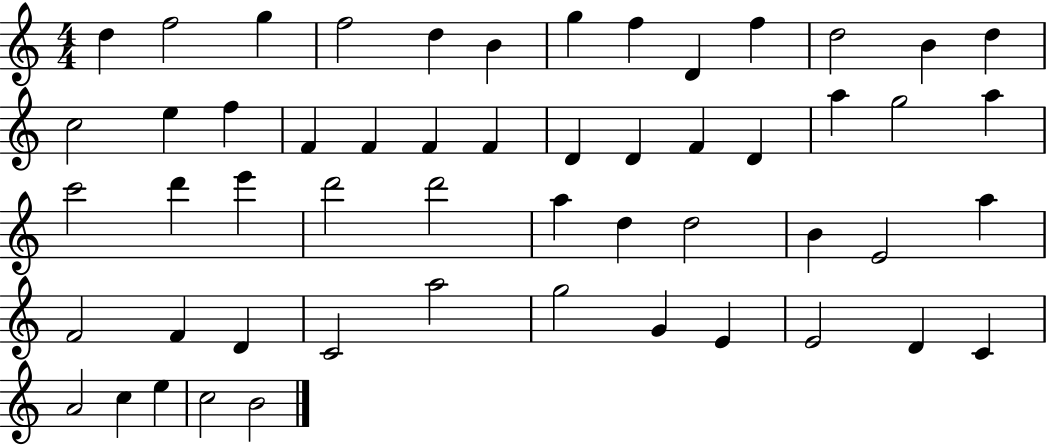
D5/q F5/h G5/q F5/h D5/q B4/q G5/q F5/q D4/q F5/q D5/h B4/q D5/q C5/h E5/q F5/q F4/q F4/q F4/q F4/q D4/q D4/q F4/q D4/q A5/q G5/h A5/q C6/h D6/q E6/q D6/h D6/h A5/q D5/q D5/h B4/q E4/h A5/q F4/h F4/q D4/q C4/h A5/h G5/h G4/q E4/q E4/h D4/q C4/q A4/h C5/q E5/q C5/h B4/h